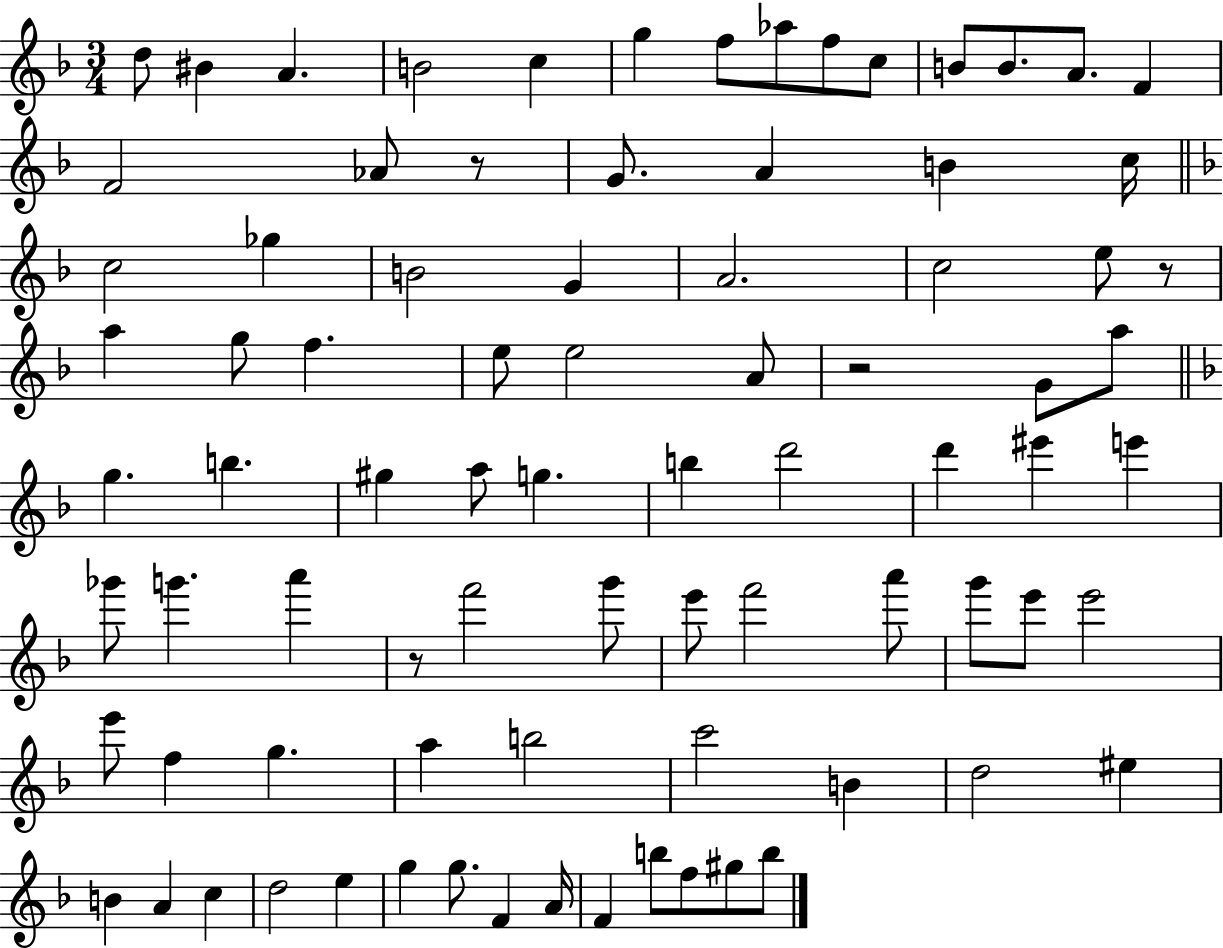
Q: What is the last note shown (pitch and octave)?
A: B5